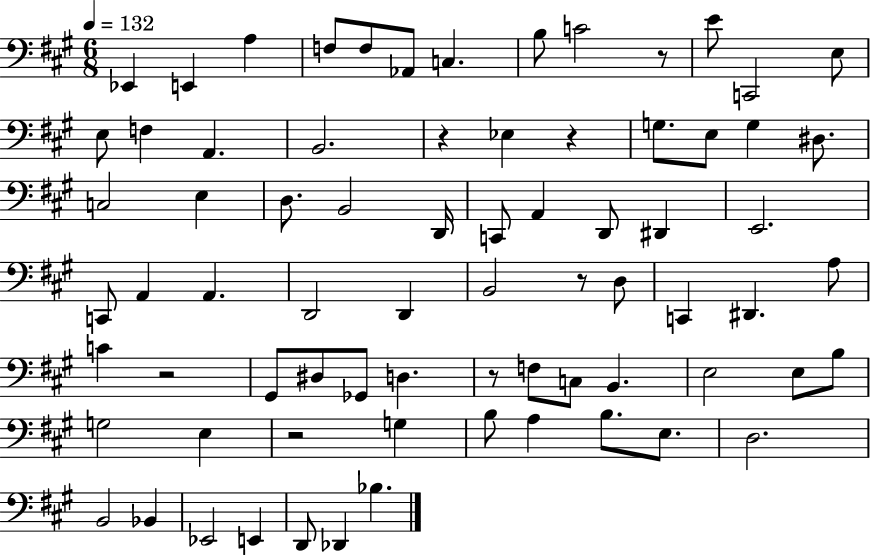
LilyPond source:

{
  \clef bass
  \numericTimeSignature
  \time 6/8
  \key a \major
  \tempo 4 = 132
  ees,4 e,4 a4 | f8 f8 aes,8 c4. | b8 c'2 r8 | e'8 c,2 e8 | \break e8 f4 a,4. | b,2. | r4 ees4 r4 | g8. e8 g4 dis8. | \break c2 e4 | d8. b,2 d,16 | c,8 a,4 d,8 dis,4 | e,2. | \break c,8 a,4 a,4. | d,2 d,4 | b,2 r8 d8 | c,4 dis,4. a8 | \break c'4 r2 | gis,8 dis8 ges,8 d4. | r8 f8 c8 b,4. | e2 e8 b8 | \break g2 e4 | r2 g4 | b8 a4 b8. e8. | d2. | \break b,2 bes,4 | ees,2 e,4 | d,8 des,4 bes4. | \bar "|."
}